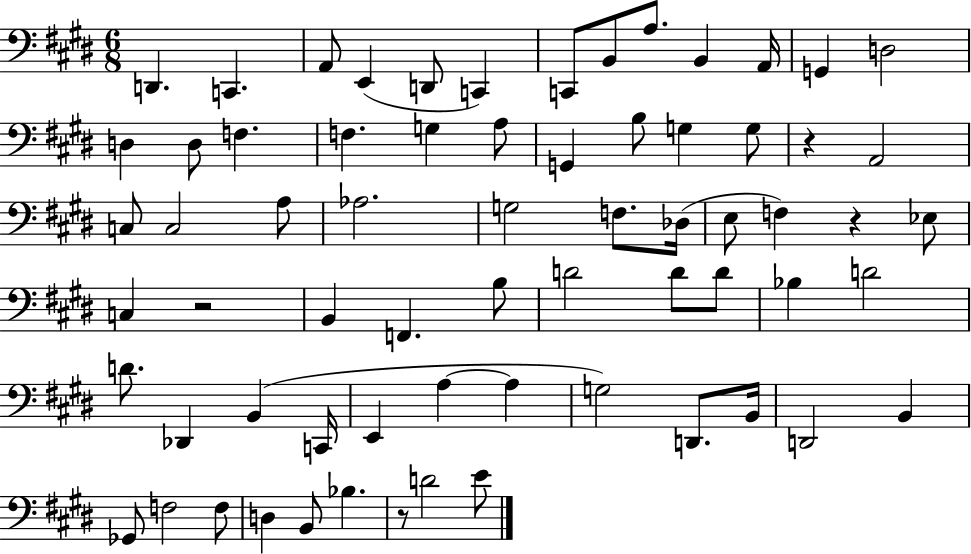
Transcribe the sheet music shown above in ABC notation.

X:1
T:
M:6/8
L:1/8
K:E clef=bass
=D,,3 =C,,3 | A,, (E,,2 =D,, =C,,2) | =C,, B,, A,3/2 B,,2 A,,/2 | =G,,2 =D,4 |
=D,2 =D, =F,3 | =F,3 =G,2 A, | =G,,2 B, =G,2 =G, | z2 A,,4 |
=C, =C,4 A, | _A,6 | =G,4 =F,3/2 (_D,/2 | E, =F,2) z2 _E, |
=C,2 z4 | B,,2 =F,,3 B, | =D4 =D =D | _B,2 =D4 |
=D3/2 _D,,2 (B,,2 =C,,/2 | E,,2 A,2- A,2 | =G,4) =D,,3/2 B,,/2 | =D,,4 B,,2 |
_G,, =F,4 =F, | =D,2 B,, _B,3 | z =D4 E |]